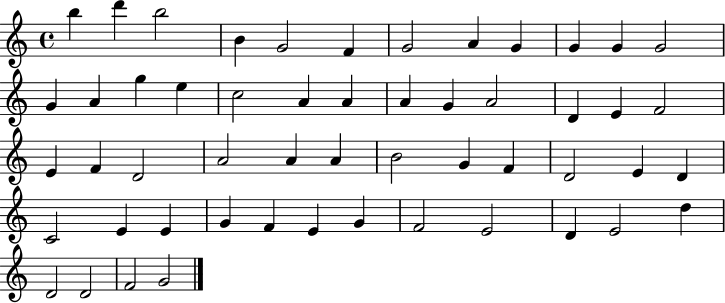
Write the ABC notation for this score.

X:1
T:
M:C
L:1/8
K:C
b2 d'2 b4 | B2 G4 F2 | G4 A2 G2 | G2 G2 G4 |
G2 A2 g2 e2 | c4 A2 A2 | A2 G2 A4 | D2 E2 F4 |
E2 F2 D4 | A4 A2 A2 | B4 G2 F2 | D4 E2 D2 |
C4 E2 E2 | G2 F2 E2 G2 | F4 E4 | D2 E4 d2 |
D4 D4 | F4 G4 |]